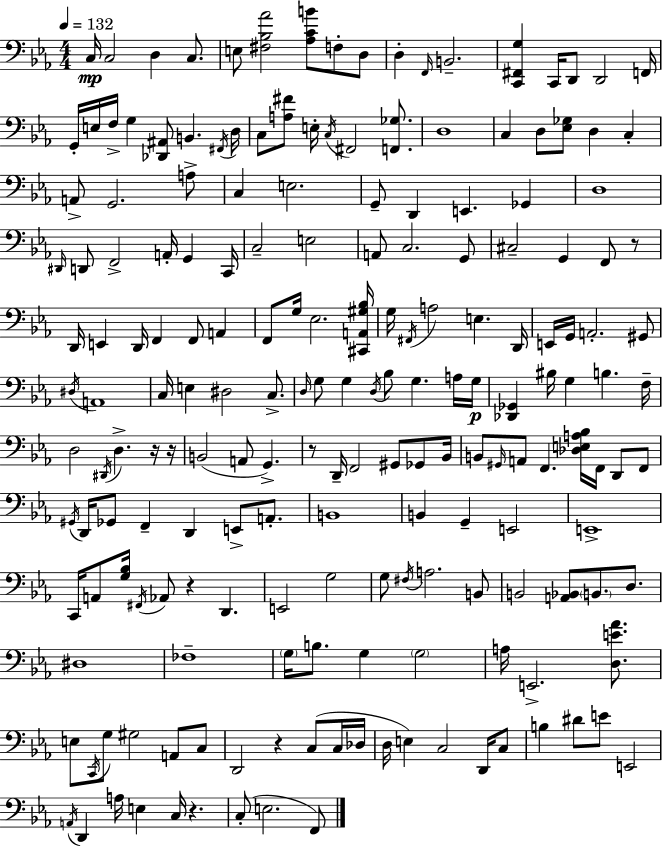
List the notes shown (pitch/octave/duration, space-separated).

C3/s C3/h D3/q C3/e. E3/e [F#3,Bb3,Ab4]/h [Ab3,C4,B4]/e F3/e D3/e D3/q {F2/s} B2/h. [C2,F#2,G3]/q C2/s D2/e D2/h F2/s G2/s E3/s F3/s G3/q [Db2,A#2]/e B2/q. {F#2/s} D3/s C3/e [A3,F#4]/e E3/s {C3/s} F#2/h [F2,Gb3]/e. D3/w C3/q D3/e [Eb3,Gb3]/e D3/q C3/q A2/e G2/h. A3/e C3/q E3/h. G2/e D2/q E2/q. Gb2/q D3/w {D#2/s} D2/e F2/h A2/s G2/q C2/s C3/h E3/h A2/e C3/h. G2/e C#3/h G2/q F2/e R/e D2/s E2/q D2/s F2/q F2/e A2/q F2/e G3/s Eb3/h. [C#2,A2,G#3,Bb3]/s G3/s {F#2/s} A3/h E3/q. D2/s E2/s G2/s A2/h. G#2/e {D#3/s} A2/w C3/s E3/q D#3/h C3/e. {D3/s} G3/e G3/q {D3/s} Bb3/e G3/q. A3/s G3/s [Db2,Gb2]/q B#3/s G3/q B3/q. F3/s D3/h {D#2/s} D3/q. R/s R/s B2/h A2/e G2/q. R/e D2/s F2/h G#2/e Gb2/e Bb2/s B2/e {G#2/s} A2/e F2/q. [Db3,E3,A3,Bb3]/s F2/s D2/e F2/e {G#2/s} D2/s Gb2/e F2/q D2/q E2/e A2/e. B2/w B2/q G2/q E2/h E2/w C2/s A2/e [G3,Bb3]/s {F#2/s} Ab2/e R/q D2/q. E2/h G3/h G3/e {F#3/s} A3/h. B2/e B2/h [A2,Bb2]/e B2/e. D3/e. D#3/w Fb3/w G3/s B3/e. G3/q G3/h A3/s E2/h. [D3,E4,Ab4]/e. E3/e {C2/s} G3/e G#3/h A2/e C3/e D2/h R/q C3/e C3/s Db3/s D3/s E3/q C3/h D2/s C3/e B3/q D#4/e E4/e E2/h {A2/s} D2/q A3/s E3/q C3/s R/q. C3/e E3/h. F2/e